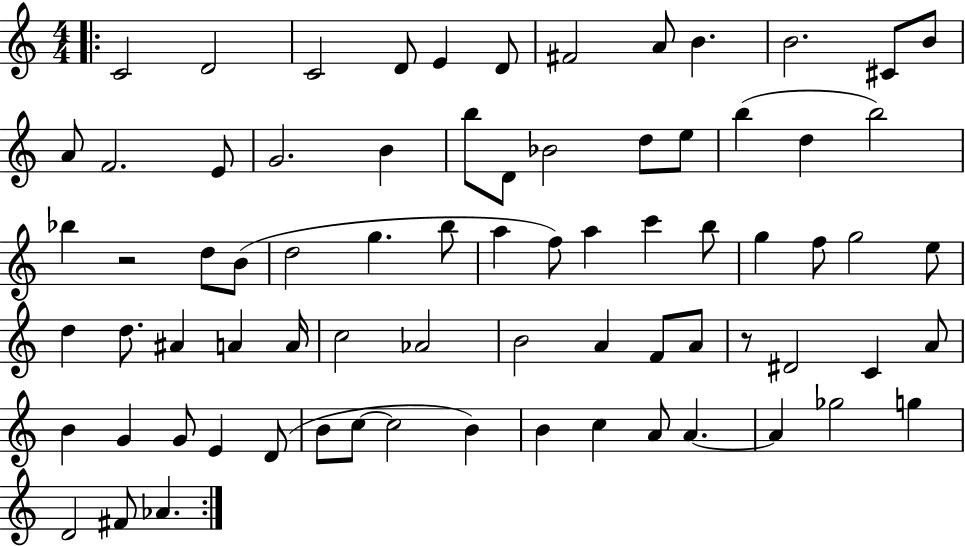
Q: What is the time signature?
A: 4/4